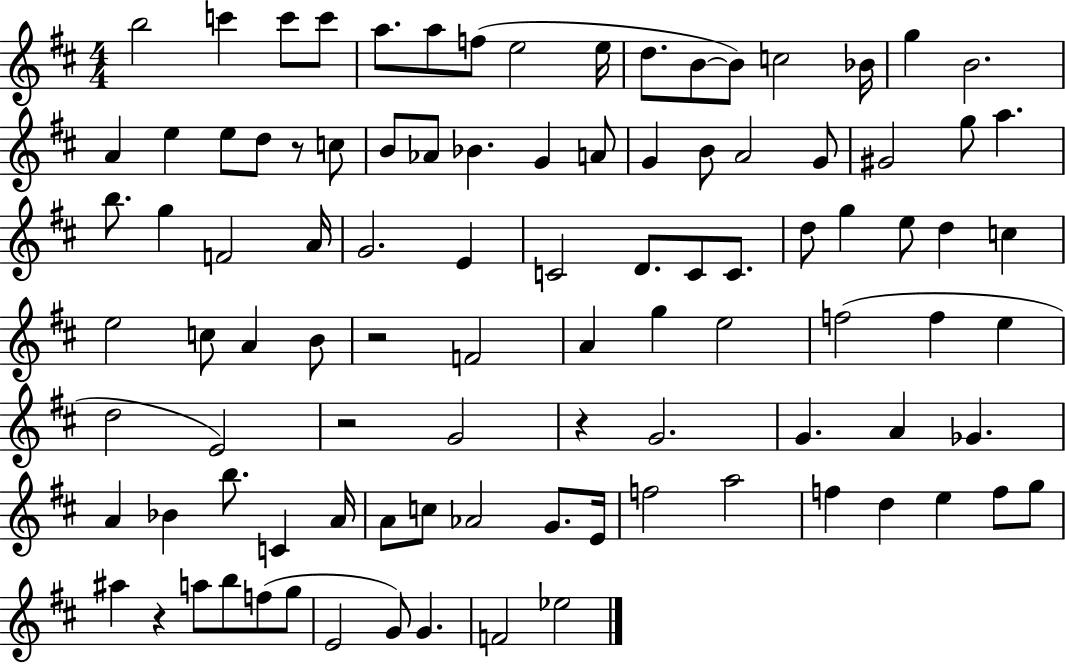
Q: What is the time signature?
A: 4/4